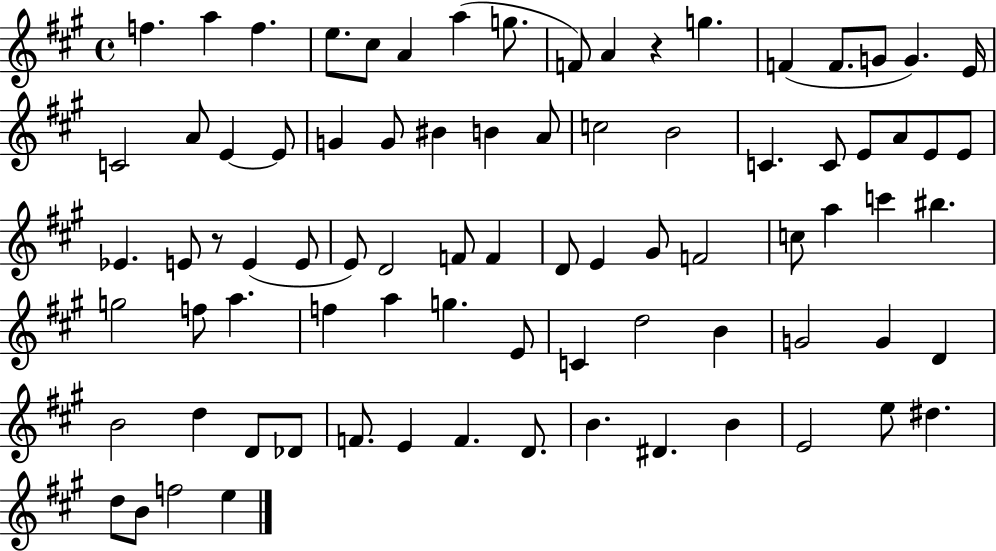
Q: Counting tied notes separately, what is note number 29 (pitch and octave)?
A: C4